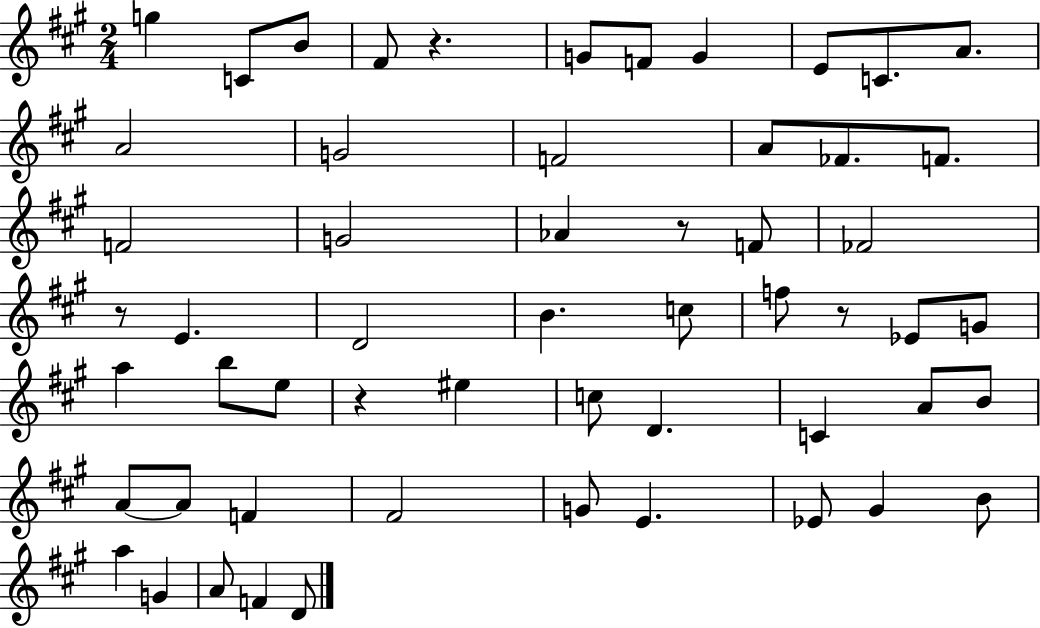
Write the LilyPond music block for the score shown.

{
  \clef treble
  \numericTimeSignature
  \time 2/4
  \key a \major
  g''4 c'8 b'8 | fis'8 r4. | g'8 f'8 g'4 | e'8 c'8. a'8. | \break a'2 | g'2 | f'2 | a'8 fes'8. f'8. | \break f'2 | g'2 | aes'4 r8 f'8 | fes'2 | \break r8 e'4. | d'2 | b'4. c''8 | f''8 r8 ees'8 g'8 | \break a''4 b''8 e''8 | r4 eis''4 | c''8 d'4. | c'4 a'8 b'8 | \break a'8~ a'8 f'4 | fis'2 | g'8 e'4. | ees'8 gis'4 b'8 | \break a''4 g'4 | a'8 f'4 d'8 | \bar "|."
}